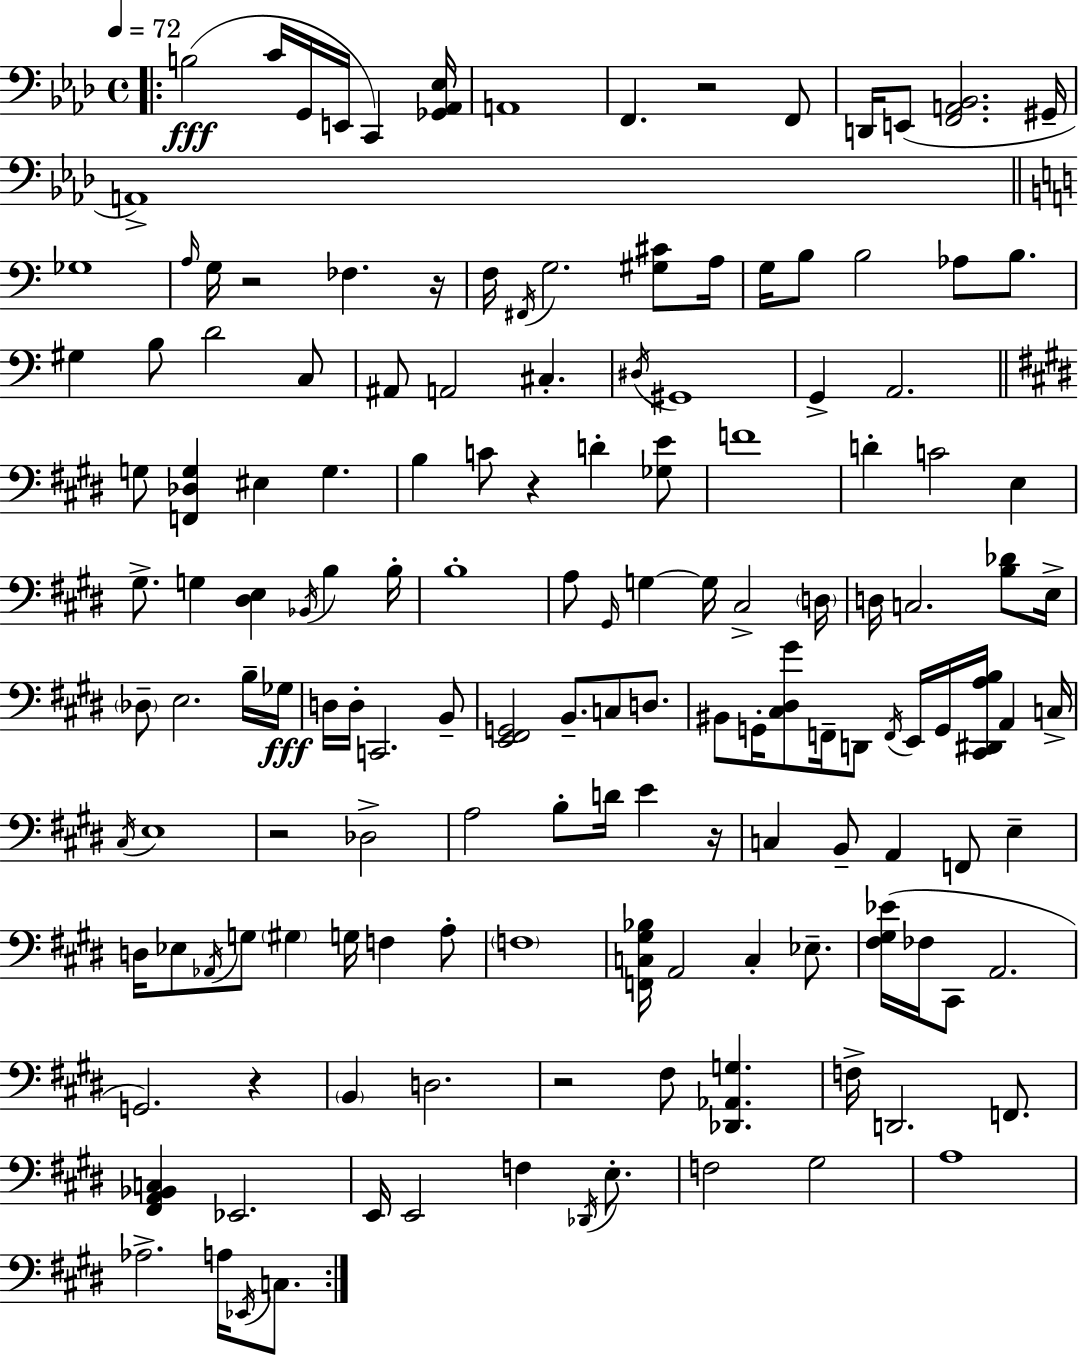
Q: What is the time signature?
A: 4/4